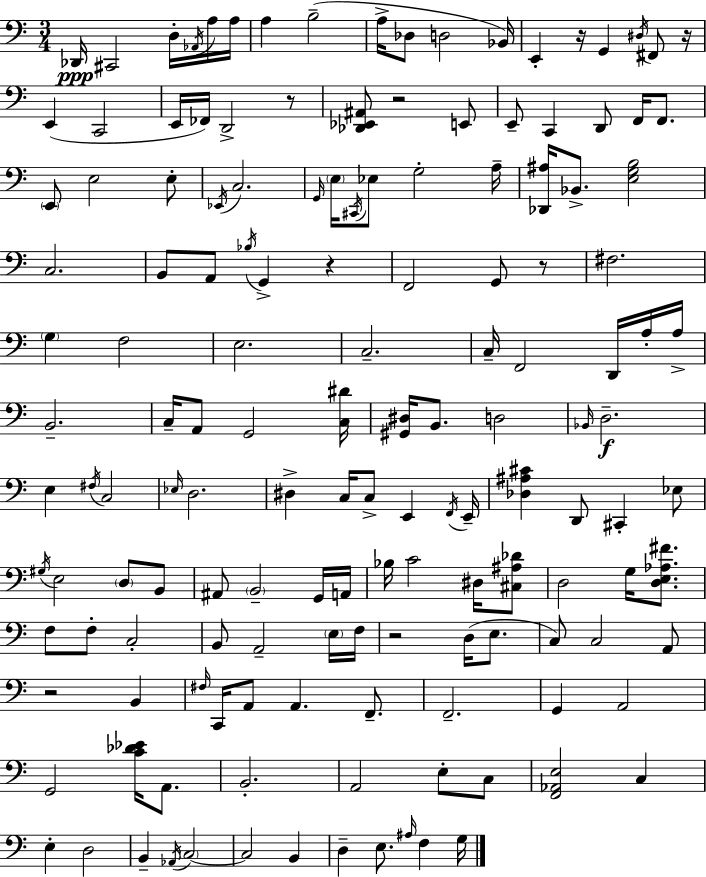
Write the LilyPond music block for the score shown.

{
  \clef bass
  \numericTimeSignature
  \time 3/4
  \key c \major
  des,16\ppp cis,2 d16-. \acciaccatura { aes,16 } a16 a16 | a4 b2--( | a16-> des8 d2 bes,16) | e,4-. r16 g,4 \acciaccatura { dis16 } fis,8 r16 | \break e,4( c,2 | e,16 fes,16) d,2-> r8 | <des, ees, ais,>8 r2 e,8 | e,8-- c,4 d,8 f,16 f,8. | \break \parenthesize e,8 e2 e8-. | \acciaccatura { ees,16 } c2. | \grace { g,16 } \parenthesize e16 \acciaccatura { cis,16 } ees8 g2-. a16-- | <des, ais>16 bes,8.-> <e g b>2 | \break c2. | b,8 a,8 \acciaccatura { bes16 } g,4-> r4 | f,2 g,8 r8 | fis2. | \break \parenthesize g4 f2 | e2. | c2.-- | c16-- f,2 d,16 a16-. a16-> | \break b,2.-- | c16-- a,8 g,2 <c dis'>16 | <gis, dis>16 b,8. d2 | \grace { bes,16 } d2.--\f | \break e4 \acciaccatura { fis16 } c2 | \grace { ees16 } d2. | dis4-> c16 c8-> e,4 \acciaccatura { f,16 } e,16-- | <des ais cis'>4 d,8 cis,4-. ees8 | \break \acciaccatura { gis16 } e2 \parenthesize d8 b,8 | ais,8 \parenthesize b,2-- g,16 a,16 | bes16 c'2 dis16 <cis ais des'>8 | d2 g16 <d e aes fis'>8. | \break f8 f8-. c2-. | b,8 a,2-- \parenthesize e16 f16 | r2 d16( e8. | c8) c2 a,8 | \break r2 b,4 | \grace { fis16 } c,16 a,8 a,4. f,8.-- | f,2.-- | g,4 a,2 | \break g,2 <c' des' ees'>16 a,8. | b,2.-. | a,2 e8-. c8 | <f, aes, e>2 c4 | \break e4-. d2 | b,4-- \acciaccatura { aes,16 } \parenthesize c2~ | c2 b,4 | d4-- e8. \grace { ais16 } f4 g16 | \break \bar "|."
}